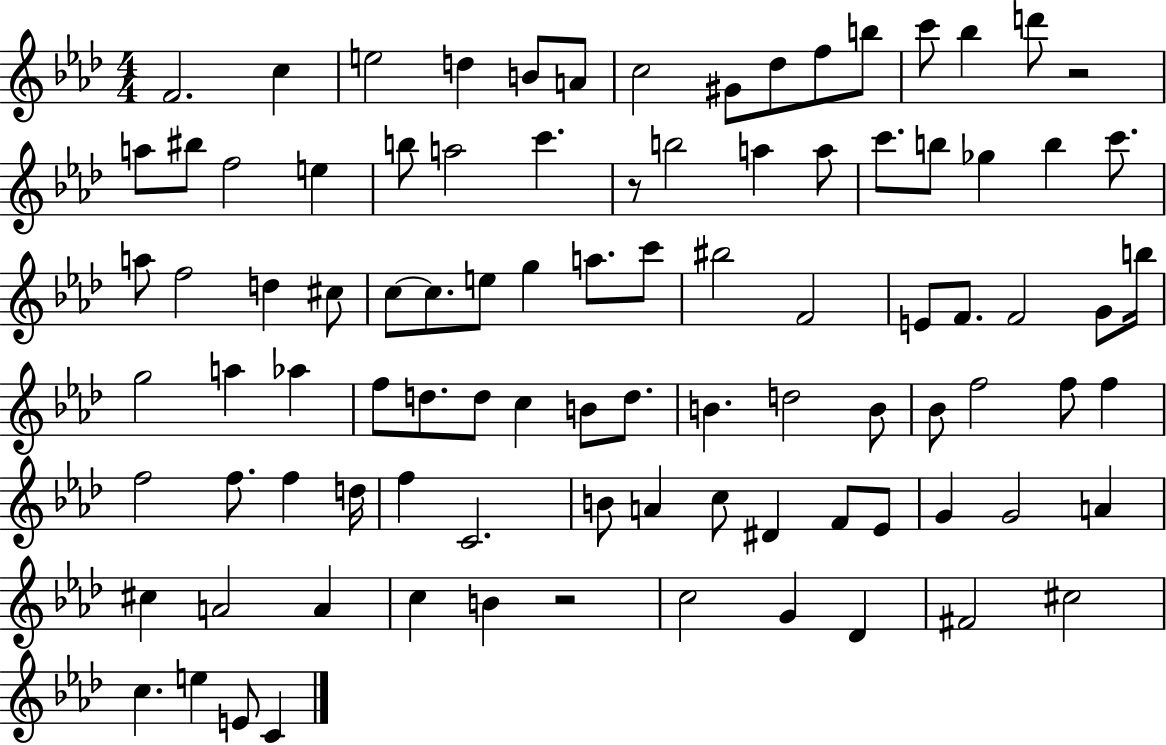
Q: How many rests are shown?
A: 3